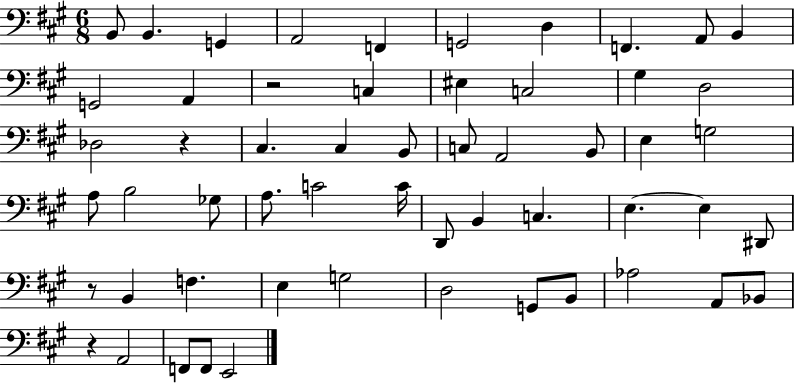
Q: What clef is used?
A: bass